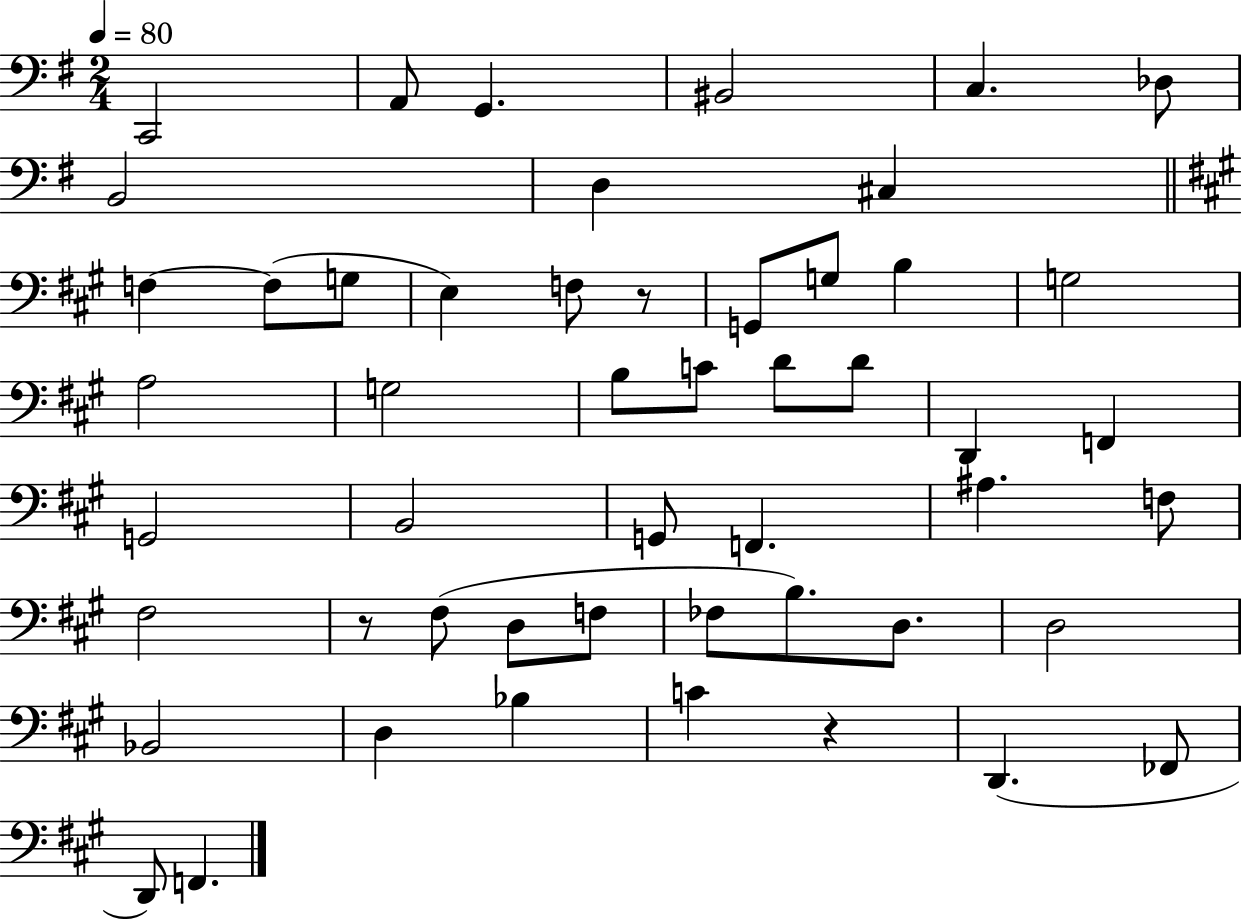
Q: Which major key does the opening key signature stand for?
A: G major